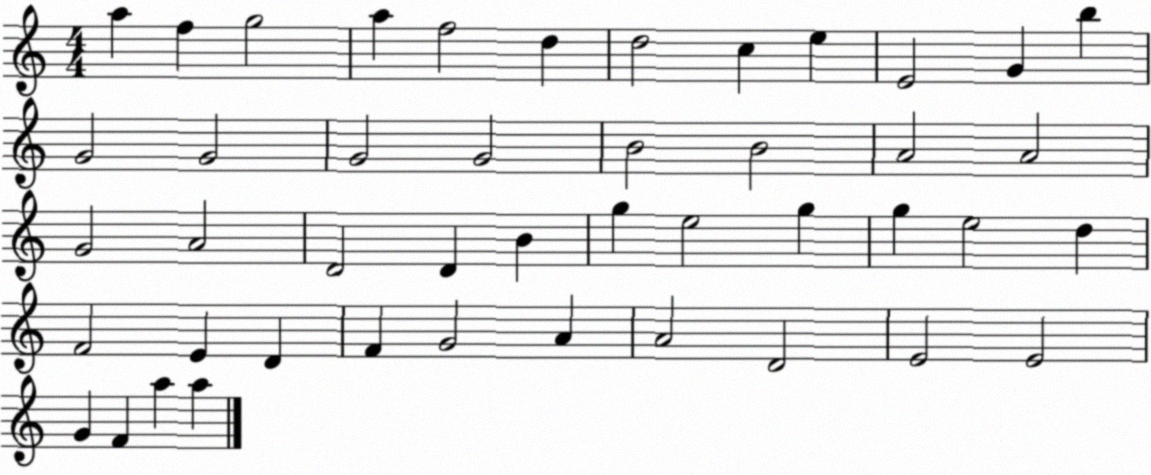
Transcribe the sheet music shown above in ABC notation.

X:1
T:
M:4/4
L:1/8
K:C
a2 f2 g4 | a2 f4 d2 | d4 c2 e2 | E4 G2 b2 |
G4 G4 | G4 G4 | B4 B4 | A4 A4 |
G4 A4 | D4 D2 B2 | g2 e4 g2 | g2 e4 d2 |
F4 E2 D2 | F2 G4 A2 | A4 D4 | E4 E4 |
G2 F2 a2 a2 |]